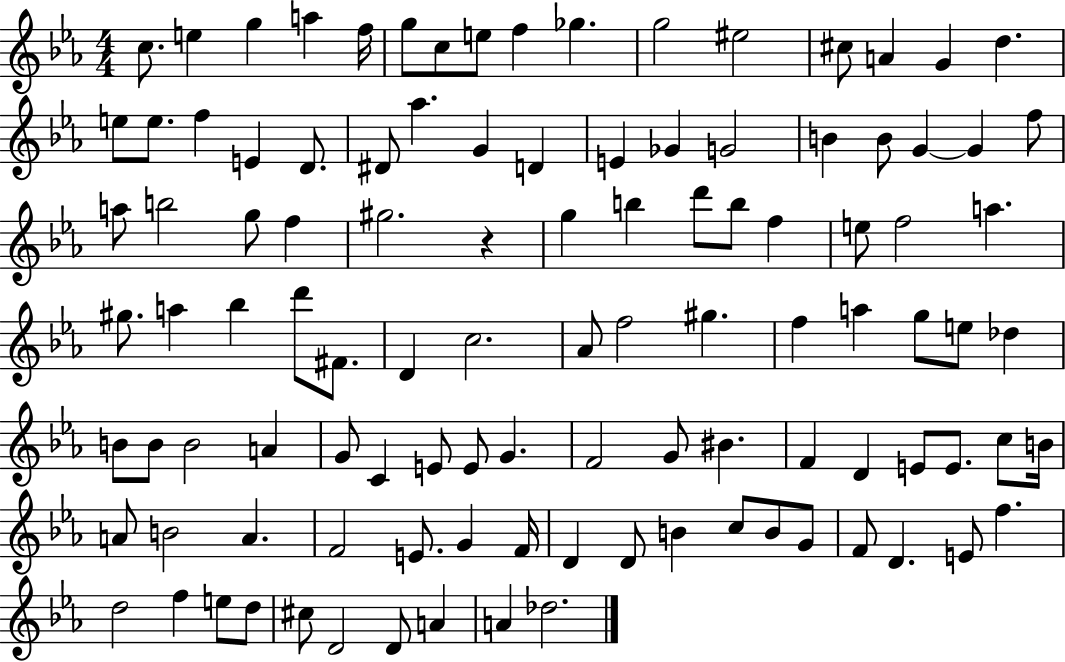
{
  \clef treble
  \numericTimeSignature
  \time 4/4
  \key ees \major
  c''8. e''4 g''4 a''4 f''16 | g''8 c''8 e''8 f''4 ges''4. | g''2 eis''2 | cis''8 a'4 g'4 d''4. | \break e''8 e''8. f''4 e'4 d'8. | dis'8 aes''4. g'4 d'4 | e'4 ges'4 g'2 | b'4 b'8 g'4~ g'4 f''8 | \break a''8 b''2 g''8 f''4 | gis''2. r4 | g''4 b''4 d'''8 b''8 f''4 | e''8 f''2 a''4. | \break gis''8. a''4 bes''4 d'''8 fis'8. | d'4 c''2. | aes'8 f''2 gis''4. | f''4 a''4 g''8 e''8 des''4 | \break b'8 b'8 b'2 a'4 | g'8 c'4 e'8 e'8 g'4. | f'2 g'8 bis'4. | f'4 d'4 e'8 e'8. c''8 b'16 | \break a'8 b'2 a'4. | f'2 e'8. g'4 f'16 | d'4 d'8 b'4 c''8 b'8 g'8 | f'8 d'4. e'8 f''4. | \break d''2 f''4 e''8 d''8 | cis''8 d'2 d'8 a'4 | a'4 des''2. | \bar "|."
}